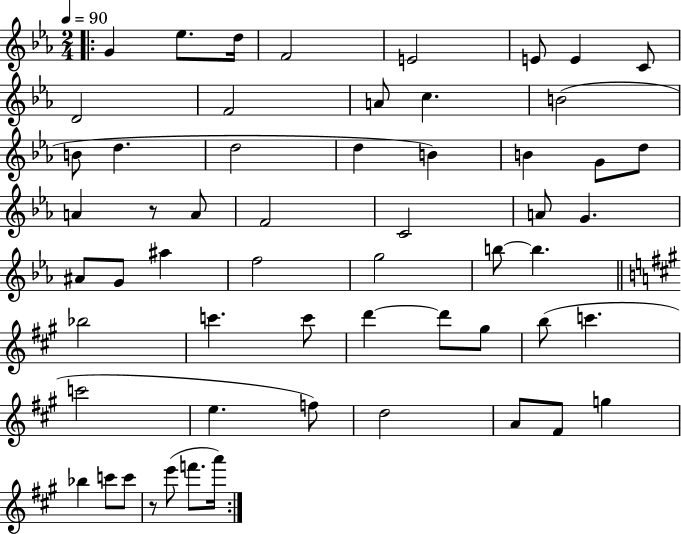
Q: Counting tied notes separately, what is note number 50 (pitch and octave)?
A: Bb5